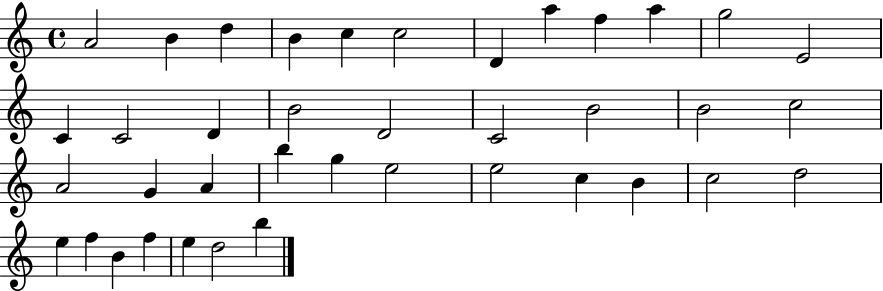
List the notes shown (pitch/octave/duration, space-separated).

A4/h B4/q D5/q B4/q C5/q C5/h D4/q A5/q F5/q A5/q G5/h E4/h C4/q C4/h D4/q B4/h D4/h C4/h B4/h B4/h C5/h A4/h G4/q A4/q B5/q G5/q E5/h E5/h C5/q B4/q C5/h D5/h E5/q F5/q B4/q F5/q E5/q D5/h B5/q